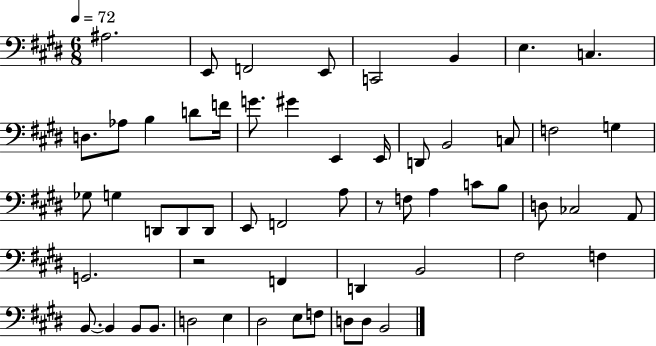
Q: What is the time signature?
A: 6/8